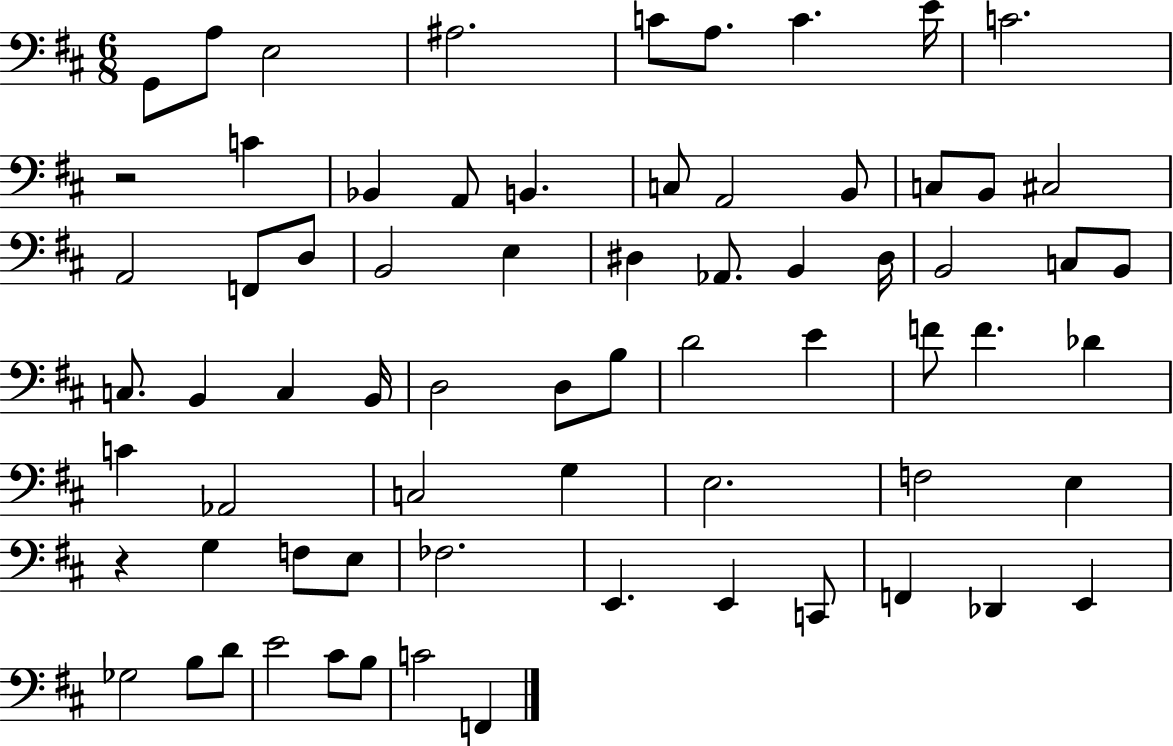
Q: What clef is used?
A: bass